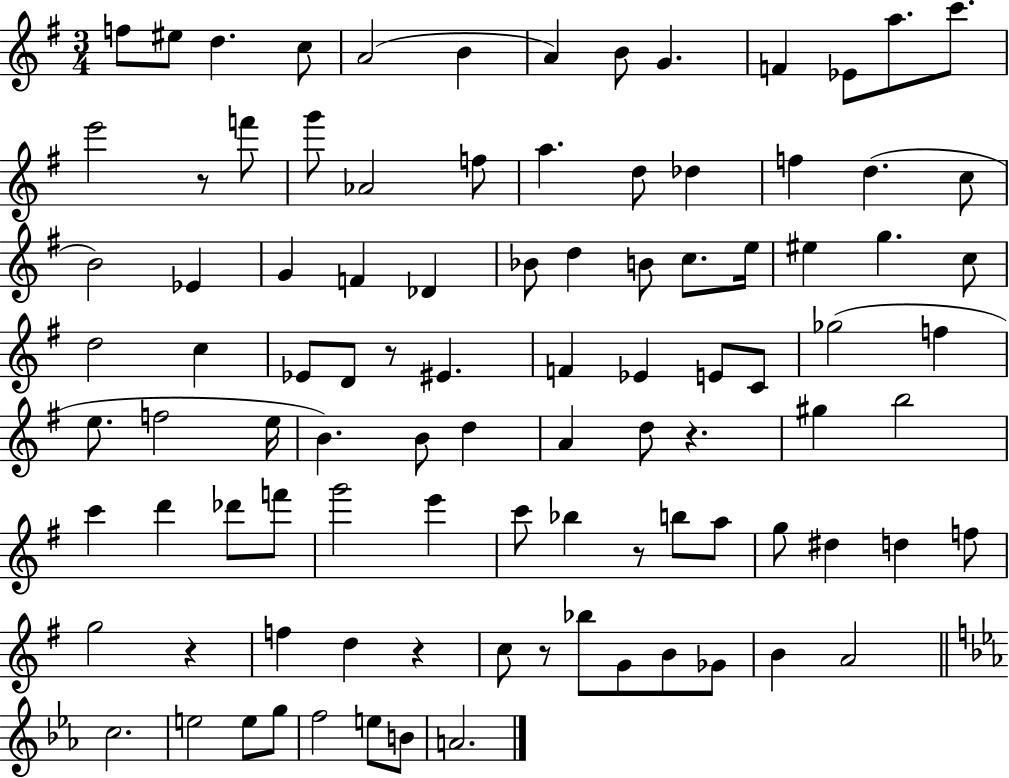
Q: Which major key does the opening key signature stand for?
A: G major